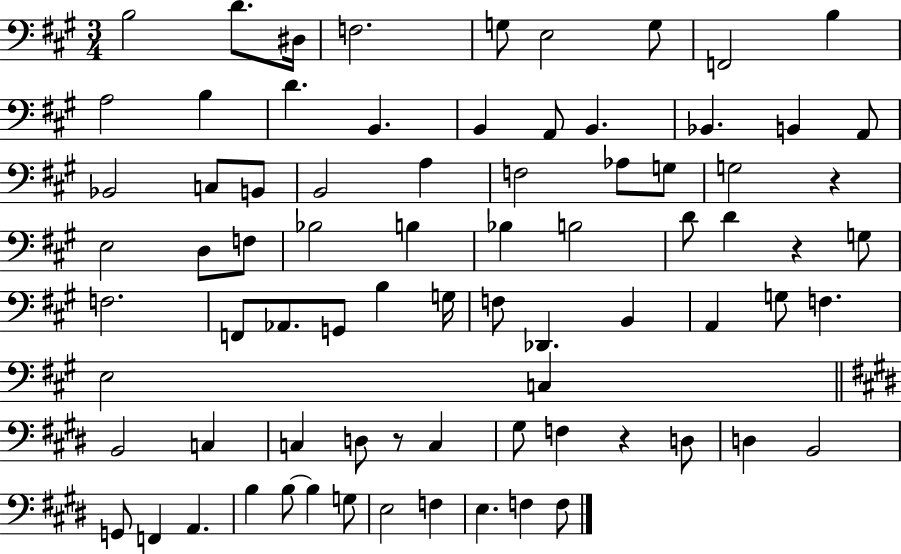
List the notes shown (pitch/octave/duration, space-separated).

B3/h D4/e. D#3/s F3/h. G3/e E3/h G3/e F2/h B3/q A3/h B3/q D4/q. B2/q. B2/q A2/e B2/q. Bb2/q. B2/q A2/e Bb2/h C3/e B2/e B2/h A3/q F3/h Ab3/e G3/e G3/h R/q E3/h D3/e F3/e Bb3/h B3/q Bb3/q B3/h D4/e D4/q R/q G3/e F3/h. F2/e Ab2/e. G2/e B3/q G3/s F3/e Db2/q. B2/q A2/q G3/e F3/q. E3/h C3/q B2/h C3/q C3/q D3/e R/e C3/q G#3/e F3/q R/q D3/e D3/q B2/h G2/e F2/q A2/q. B3/q B3/e B3/q G3/e E3/h F3/q E3/q. F3/q F3/e